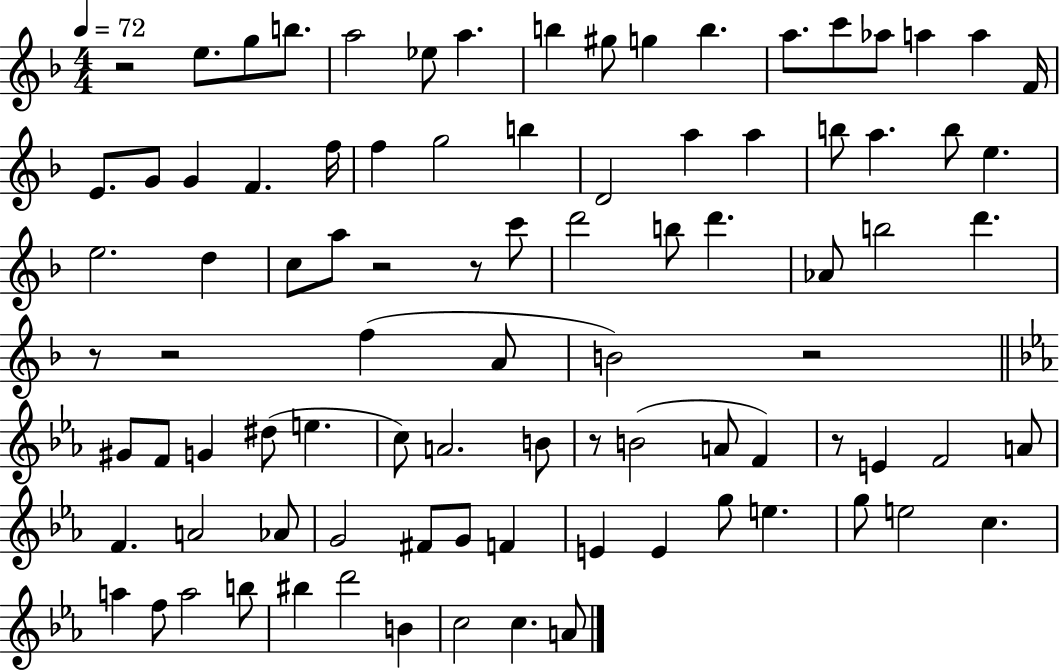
{
  \clef treble
  \numericTimeSignature
  \time 4/4
  \key f \major
  \tempo 4 = 72
  r2 e''8. g''8 b''8. | a''2 ees''8 a''4. | b''4 gis''8 g''4 b''4. | a''8. c'''8 aes''8 a''4 a''4 f'16 | \break e'8. g'8 g'4 f'4. f''16 | f''4 g''2 b''4 | d'2 a''4 a''4 | b''8 a''4. b''8 e''4. | \break e''2. d''4 | c''8 a''8 r2 r8 c'''8 | d'''2 b''8 d'''4. | aes'8 b''2 d'''4. | \break r8 r2 f''4( a'8 | b'2) r2 | \bar "||" \break \key c \minor gis'8 f'8 g'4 dis''8( e''4. | c''8) a'2. b'8 | r8 b'2( a'8 f'4) | r8 e'4 f'2 a'8 | \break f'4. a'2 aes'8 | g'2 fis'8 g'8 f'4 | e'4 e'4 g''8 e''4. | g''8 e''2 c''4. | \break a''4 f''8 a''2 b''8 | bis''4 d'''2 b'4 | c''2 c''4. a'8 | \bar "|."
}